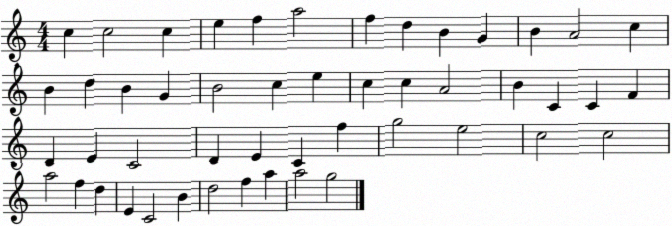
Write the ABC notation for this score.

X:1
T:
M:4/4
L:1/8
K:C
c2 c4 c2 | e2 f2 a4 | f2 d2 B2 G2 | B2 A4 c2 |
B2 d2 B2 G2 | B4 c2 e2 | c2 c2 A4 | B2 C2 C2 F2 |
D2 E2 C4 | D2 E2 C2 f2 | g4 e4 | c4 c4 |
a4 f2 d2 | E2 C4 B2 | d4 f2 a2 | a4 g4 |]